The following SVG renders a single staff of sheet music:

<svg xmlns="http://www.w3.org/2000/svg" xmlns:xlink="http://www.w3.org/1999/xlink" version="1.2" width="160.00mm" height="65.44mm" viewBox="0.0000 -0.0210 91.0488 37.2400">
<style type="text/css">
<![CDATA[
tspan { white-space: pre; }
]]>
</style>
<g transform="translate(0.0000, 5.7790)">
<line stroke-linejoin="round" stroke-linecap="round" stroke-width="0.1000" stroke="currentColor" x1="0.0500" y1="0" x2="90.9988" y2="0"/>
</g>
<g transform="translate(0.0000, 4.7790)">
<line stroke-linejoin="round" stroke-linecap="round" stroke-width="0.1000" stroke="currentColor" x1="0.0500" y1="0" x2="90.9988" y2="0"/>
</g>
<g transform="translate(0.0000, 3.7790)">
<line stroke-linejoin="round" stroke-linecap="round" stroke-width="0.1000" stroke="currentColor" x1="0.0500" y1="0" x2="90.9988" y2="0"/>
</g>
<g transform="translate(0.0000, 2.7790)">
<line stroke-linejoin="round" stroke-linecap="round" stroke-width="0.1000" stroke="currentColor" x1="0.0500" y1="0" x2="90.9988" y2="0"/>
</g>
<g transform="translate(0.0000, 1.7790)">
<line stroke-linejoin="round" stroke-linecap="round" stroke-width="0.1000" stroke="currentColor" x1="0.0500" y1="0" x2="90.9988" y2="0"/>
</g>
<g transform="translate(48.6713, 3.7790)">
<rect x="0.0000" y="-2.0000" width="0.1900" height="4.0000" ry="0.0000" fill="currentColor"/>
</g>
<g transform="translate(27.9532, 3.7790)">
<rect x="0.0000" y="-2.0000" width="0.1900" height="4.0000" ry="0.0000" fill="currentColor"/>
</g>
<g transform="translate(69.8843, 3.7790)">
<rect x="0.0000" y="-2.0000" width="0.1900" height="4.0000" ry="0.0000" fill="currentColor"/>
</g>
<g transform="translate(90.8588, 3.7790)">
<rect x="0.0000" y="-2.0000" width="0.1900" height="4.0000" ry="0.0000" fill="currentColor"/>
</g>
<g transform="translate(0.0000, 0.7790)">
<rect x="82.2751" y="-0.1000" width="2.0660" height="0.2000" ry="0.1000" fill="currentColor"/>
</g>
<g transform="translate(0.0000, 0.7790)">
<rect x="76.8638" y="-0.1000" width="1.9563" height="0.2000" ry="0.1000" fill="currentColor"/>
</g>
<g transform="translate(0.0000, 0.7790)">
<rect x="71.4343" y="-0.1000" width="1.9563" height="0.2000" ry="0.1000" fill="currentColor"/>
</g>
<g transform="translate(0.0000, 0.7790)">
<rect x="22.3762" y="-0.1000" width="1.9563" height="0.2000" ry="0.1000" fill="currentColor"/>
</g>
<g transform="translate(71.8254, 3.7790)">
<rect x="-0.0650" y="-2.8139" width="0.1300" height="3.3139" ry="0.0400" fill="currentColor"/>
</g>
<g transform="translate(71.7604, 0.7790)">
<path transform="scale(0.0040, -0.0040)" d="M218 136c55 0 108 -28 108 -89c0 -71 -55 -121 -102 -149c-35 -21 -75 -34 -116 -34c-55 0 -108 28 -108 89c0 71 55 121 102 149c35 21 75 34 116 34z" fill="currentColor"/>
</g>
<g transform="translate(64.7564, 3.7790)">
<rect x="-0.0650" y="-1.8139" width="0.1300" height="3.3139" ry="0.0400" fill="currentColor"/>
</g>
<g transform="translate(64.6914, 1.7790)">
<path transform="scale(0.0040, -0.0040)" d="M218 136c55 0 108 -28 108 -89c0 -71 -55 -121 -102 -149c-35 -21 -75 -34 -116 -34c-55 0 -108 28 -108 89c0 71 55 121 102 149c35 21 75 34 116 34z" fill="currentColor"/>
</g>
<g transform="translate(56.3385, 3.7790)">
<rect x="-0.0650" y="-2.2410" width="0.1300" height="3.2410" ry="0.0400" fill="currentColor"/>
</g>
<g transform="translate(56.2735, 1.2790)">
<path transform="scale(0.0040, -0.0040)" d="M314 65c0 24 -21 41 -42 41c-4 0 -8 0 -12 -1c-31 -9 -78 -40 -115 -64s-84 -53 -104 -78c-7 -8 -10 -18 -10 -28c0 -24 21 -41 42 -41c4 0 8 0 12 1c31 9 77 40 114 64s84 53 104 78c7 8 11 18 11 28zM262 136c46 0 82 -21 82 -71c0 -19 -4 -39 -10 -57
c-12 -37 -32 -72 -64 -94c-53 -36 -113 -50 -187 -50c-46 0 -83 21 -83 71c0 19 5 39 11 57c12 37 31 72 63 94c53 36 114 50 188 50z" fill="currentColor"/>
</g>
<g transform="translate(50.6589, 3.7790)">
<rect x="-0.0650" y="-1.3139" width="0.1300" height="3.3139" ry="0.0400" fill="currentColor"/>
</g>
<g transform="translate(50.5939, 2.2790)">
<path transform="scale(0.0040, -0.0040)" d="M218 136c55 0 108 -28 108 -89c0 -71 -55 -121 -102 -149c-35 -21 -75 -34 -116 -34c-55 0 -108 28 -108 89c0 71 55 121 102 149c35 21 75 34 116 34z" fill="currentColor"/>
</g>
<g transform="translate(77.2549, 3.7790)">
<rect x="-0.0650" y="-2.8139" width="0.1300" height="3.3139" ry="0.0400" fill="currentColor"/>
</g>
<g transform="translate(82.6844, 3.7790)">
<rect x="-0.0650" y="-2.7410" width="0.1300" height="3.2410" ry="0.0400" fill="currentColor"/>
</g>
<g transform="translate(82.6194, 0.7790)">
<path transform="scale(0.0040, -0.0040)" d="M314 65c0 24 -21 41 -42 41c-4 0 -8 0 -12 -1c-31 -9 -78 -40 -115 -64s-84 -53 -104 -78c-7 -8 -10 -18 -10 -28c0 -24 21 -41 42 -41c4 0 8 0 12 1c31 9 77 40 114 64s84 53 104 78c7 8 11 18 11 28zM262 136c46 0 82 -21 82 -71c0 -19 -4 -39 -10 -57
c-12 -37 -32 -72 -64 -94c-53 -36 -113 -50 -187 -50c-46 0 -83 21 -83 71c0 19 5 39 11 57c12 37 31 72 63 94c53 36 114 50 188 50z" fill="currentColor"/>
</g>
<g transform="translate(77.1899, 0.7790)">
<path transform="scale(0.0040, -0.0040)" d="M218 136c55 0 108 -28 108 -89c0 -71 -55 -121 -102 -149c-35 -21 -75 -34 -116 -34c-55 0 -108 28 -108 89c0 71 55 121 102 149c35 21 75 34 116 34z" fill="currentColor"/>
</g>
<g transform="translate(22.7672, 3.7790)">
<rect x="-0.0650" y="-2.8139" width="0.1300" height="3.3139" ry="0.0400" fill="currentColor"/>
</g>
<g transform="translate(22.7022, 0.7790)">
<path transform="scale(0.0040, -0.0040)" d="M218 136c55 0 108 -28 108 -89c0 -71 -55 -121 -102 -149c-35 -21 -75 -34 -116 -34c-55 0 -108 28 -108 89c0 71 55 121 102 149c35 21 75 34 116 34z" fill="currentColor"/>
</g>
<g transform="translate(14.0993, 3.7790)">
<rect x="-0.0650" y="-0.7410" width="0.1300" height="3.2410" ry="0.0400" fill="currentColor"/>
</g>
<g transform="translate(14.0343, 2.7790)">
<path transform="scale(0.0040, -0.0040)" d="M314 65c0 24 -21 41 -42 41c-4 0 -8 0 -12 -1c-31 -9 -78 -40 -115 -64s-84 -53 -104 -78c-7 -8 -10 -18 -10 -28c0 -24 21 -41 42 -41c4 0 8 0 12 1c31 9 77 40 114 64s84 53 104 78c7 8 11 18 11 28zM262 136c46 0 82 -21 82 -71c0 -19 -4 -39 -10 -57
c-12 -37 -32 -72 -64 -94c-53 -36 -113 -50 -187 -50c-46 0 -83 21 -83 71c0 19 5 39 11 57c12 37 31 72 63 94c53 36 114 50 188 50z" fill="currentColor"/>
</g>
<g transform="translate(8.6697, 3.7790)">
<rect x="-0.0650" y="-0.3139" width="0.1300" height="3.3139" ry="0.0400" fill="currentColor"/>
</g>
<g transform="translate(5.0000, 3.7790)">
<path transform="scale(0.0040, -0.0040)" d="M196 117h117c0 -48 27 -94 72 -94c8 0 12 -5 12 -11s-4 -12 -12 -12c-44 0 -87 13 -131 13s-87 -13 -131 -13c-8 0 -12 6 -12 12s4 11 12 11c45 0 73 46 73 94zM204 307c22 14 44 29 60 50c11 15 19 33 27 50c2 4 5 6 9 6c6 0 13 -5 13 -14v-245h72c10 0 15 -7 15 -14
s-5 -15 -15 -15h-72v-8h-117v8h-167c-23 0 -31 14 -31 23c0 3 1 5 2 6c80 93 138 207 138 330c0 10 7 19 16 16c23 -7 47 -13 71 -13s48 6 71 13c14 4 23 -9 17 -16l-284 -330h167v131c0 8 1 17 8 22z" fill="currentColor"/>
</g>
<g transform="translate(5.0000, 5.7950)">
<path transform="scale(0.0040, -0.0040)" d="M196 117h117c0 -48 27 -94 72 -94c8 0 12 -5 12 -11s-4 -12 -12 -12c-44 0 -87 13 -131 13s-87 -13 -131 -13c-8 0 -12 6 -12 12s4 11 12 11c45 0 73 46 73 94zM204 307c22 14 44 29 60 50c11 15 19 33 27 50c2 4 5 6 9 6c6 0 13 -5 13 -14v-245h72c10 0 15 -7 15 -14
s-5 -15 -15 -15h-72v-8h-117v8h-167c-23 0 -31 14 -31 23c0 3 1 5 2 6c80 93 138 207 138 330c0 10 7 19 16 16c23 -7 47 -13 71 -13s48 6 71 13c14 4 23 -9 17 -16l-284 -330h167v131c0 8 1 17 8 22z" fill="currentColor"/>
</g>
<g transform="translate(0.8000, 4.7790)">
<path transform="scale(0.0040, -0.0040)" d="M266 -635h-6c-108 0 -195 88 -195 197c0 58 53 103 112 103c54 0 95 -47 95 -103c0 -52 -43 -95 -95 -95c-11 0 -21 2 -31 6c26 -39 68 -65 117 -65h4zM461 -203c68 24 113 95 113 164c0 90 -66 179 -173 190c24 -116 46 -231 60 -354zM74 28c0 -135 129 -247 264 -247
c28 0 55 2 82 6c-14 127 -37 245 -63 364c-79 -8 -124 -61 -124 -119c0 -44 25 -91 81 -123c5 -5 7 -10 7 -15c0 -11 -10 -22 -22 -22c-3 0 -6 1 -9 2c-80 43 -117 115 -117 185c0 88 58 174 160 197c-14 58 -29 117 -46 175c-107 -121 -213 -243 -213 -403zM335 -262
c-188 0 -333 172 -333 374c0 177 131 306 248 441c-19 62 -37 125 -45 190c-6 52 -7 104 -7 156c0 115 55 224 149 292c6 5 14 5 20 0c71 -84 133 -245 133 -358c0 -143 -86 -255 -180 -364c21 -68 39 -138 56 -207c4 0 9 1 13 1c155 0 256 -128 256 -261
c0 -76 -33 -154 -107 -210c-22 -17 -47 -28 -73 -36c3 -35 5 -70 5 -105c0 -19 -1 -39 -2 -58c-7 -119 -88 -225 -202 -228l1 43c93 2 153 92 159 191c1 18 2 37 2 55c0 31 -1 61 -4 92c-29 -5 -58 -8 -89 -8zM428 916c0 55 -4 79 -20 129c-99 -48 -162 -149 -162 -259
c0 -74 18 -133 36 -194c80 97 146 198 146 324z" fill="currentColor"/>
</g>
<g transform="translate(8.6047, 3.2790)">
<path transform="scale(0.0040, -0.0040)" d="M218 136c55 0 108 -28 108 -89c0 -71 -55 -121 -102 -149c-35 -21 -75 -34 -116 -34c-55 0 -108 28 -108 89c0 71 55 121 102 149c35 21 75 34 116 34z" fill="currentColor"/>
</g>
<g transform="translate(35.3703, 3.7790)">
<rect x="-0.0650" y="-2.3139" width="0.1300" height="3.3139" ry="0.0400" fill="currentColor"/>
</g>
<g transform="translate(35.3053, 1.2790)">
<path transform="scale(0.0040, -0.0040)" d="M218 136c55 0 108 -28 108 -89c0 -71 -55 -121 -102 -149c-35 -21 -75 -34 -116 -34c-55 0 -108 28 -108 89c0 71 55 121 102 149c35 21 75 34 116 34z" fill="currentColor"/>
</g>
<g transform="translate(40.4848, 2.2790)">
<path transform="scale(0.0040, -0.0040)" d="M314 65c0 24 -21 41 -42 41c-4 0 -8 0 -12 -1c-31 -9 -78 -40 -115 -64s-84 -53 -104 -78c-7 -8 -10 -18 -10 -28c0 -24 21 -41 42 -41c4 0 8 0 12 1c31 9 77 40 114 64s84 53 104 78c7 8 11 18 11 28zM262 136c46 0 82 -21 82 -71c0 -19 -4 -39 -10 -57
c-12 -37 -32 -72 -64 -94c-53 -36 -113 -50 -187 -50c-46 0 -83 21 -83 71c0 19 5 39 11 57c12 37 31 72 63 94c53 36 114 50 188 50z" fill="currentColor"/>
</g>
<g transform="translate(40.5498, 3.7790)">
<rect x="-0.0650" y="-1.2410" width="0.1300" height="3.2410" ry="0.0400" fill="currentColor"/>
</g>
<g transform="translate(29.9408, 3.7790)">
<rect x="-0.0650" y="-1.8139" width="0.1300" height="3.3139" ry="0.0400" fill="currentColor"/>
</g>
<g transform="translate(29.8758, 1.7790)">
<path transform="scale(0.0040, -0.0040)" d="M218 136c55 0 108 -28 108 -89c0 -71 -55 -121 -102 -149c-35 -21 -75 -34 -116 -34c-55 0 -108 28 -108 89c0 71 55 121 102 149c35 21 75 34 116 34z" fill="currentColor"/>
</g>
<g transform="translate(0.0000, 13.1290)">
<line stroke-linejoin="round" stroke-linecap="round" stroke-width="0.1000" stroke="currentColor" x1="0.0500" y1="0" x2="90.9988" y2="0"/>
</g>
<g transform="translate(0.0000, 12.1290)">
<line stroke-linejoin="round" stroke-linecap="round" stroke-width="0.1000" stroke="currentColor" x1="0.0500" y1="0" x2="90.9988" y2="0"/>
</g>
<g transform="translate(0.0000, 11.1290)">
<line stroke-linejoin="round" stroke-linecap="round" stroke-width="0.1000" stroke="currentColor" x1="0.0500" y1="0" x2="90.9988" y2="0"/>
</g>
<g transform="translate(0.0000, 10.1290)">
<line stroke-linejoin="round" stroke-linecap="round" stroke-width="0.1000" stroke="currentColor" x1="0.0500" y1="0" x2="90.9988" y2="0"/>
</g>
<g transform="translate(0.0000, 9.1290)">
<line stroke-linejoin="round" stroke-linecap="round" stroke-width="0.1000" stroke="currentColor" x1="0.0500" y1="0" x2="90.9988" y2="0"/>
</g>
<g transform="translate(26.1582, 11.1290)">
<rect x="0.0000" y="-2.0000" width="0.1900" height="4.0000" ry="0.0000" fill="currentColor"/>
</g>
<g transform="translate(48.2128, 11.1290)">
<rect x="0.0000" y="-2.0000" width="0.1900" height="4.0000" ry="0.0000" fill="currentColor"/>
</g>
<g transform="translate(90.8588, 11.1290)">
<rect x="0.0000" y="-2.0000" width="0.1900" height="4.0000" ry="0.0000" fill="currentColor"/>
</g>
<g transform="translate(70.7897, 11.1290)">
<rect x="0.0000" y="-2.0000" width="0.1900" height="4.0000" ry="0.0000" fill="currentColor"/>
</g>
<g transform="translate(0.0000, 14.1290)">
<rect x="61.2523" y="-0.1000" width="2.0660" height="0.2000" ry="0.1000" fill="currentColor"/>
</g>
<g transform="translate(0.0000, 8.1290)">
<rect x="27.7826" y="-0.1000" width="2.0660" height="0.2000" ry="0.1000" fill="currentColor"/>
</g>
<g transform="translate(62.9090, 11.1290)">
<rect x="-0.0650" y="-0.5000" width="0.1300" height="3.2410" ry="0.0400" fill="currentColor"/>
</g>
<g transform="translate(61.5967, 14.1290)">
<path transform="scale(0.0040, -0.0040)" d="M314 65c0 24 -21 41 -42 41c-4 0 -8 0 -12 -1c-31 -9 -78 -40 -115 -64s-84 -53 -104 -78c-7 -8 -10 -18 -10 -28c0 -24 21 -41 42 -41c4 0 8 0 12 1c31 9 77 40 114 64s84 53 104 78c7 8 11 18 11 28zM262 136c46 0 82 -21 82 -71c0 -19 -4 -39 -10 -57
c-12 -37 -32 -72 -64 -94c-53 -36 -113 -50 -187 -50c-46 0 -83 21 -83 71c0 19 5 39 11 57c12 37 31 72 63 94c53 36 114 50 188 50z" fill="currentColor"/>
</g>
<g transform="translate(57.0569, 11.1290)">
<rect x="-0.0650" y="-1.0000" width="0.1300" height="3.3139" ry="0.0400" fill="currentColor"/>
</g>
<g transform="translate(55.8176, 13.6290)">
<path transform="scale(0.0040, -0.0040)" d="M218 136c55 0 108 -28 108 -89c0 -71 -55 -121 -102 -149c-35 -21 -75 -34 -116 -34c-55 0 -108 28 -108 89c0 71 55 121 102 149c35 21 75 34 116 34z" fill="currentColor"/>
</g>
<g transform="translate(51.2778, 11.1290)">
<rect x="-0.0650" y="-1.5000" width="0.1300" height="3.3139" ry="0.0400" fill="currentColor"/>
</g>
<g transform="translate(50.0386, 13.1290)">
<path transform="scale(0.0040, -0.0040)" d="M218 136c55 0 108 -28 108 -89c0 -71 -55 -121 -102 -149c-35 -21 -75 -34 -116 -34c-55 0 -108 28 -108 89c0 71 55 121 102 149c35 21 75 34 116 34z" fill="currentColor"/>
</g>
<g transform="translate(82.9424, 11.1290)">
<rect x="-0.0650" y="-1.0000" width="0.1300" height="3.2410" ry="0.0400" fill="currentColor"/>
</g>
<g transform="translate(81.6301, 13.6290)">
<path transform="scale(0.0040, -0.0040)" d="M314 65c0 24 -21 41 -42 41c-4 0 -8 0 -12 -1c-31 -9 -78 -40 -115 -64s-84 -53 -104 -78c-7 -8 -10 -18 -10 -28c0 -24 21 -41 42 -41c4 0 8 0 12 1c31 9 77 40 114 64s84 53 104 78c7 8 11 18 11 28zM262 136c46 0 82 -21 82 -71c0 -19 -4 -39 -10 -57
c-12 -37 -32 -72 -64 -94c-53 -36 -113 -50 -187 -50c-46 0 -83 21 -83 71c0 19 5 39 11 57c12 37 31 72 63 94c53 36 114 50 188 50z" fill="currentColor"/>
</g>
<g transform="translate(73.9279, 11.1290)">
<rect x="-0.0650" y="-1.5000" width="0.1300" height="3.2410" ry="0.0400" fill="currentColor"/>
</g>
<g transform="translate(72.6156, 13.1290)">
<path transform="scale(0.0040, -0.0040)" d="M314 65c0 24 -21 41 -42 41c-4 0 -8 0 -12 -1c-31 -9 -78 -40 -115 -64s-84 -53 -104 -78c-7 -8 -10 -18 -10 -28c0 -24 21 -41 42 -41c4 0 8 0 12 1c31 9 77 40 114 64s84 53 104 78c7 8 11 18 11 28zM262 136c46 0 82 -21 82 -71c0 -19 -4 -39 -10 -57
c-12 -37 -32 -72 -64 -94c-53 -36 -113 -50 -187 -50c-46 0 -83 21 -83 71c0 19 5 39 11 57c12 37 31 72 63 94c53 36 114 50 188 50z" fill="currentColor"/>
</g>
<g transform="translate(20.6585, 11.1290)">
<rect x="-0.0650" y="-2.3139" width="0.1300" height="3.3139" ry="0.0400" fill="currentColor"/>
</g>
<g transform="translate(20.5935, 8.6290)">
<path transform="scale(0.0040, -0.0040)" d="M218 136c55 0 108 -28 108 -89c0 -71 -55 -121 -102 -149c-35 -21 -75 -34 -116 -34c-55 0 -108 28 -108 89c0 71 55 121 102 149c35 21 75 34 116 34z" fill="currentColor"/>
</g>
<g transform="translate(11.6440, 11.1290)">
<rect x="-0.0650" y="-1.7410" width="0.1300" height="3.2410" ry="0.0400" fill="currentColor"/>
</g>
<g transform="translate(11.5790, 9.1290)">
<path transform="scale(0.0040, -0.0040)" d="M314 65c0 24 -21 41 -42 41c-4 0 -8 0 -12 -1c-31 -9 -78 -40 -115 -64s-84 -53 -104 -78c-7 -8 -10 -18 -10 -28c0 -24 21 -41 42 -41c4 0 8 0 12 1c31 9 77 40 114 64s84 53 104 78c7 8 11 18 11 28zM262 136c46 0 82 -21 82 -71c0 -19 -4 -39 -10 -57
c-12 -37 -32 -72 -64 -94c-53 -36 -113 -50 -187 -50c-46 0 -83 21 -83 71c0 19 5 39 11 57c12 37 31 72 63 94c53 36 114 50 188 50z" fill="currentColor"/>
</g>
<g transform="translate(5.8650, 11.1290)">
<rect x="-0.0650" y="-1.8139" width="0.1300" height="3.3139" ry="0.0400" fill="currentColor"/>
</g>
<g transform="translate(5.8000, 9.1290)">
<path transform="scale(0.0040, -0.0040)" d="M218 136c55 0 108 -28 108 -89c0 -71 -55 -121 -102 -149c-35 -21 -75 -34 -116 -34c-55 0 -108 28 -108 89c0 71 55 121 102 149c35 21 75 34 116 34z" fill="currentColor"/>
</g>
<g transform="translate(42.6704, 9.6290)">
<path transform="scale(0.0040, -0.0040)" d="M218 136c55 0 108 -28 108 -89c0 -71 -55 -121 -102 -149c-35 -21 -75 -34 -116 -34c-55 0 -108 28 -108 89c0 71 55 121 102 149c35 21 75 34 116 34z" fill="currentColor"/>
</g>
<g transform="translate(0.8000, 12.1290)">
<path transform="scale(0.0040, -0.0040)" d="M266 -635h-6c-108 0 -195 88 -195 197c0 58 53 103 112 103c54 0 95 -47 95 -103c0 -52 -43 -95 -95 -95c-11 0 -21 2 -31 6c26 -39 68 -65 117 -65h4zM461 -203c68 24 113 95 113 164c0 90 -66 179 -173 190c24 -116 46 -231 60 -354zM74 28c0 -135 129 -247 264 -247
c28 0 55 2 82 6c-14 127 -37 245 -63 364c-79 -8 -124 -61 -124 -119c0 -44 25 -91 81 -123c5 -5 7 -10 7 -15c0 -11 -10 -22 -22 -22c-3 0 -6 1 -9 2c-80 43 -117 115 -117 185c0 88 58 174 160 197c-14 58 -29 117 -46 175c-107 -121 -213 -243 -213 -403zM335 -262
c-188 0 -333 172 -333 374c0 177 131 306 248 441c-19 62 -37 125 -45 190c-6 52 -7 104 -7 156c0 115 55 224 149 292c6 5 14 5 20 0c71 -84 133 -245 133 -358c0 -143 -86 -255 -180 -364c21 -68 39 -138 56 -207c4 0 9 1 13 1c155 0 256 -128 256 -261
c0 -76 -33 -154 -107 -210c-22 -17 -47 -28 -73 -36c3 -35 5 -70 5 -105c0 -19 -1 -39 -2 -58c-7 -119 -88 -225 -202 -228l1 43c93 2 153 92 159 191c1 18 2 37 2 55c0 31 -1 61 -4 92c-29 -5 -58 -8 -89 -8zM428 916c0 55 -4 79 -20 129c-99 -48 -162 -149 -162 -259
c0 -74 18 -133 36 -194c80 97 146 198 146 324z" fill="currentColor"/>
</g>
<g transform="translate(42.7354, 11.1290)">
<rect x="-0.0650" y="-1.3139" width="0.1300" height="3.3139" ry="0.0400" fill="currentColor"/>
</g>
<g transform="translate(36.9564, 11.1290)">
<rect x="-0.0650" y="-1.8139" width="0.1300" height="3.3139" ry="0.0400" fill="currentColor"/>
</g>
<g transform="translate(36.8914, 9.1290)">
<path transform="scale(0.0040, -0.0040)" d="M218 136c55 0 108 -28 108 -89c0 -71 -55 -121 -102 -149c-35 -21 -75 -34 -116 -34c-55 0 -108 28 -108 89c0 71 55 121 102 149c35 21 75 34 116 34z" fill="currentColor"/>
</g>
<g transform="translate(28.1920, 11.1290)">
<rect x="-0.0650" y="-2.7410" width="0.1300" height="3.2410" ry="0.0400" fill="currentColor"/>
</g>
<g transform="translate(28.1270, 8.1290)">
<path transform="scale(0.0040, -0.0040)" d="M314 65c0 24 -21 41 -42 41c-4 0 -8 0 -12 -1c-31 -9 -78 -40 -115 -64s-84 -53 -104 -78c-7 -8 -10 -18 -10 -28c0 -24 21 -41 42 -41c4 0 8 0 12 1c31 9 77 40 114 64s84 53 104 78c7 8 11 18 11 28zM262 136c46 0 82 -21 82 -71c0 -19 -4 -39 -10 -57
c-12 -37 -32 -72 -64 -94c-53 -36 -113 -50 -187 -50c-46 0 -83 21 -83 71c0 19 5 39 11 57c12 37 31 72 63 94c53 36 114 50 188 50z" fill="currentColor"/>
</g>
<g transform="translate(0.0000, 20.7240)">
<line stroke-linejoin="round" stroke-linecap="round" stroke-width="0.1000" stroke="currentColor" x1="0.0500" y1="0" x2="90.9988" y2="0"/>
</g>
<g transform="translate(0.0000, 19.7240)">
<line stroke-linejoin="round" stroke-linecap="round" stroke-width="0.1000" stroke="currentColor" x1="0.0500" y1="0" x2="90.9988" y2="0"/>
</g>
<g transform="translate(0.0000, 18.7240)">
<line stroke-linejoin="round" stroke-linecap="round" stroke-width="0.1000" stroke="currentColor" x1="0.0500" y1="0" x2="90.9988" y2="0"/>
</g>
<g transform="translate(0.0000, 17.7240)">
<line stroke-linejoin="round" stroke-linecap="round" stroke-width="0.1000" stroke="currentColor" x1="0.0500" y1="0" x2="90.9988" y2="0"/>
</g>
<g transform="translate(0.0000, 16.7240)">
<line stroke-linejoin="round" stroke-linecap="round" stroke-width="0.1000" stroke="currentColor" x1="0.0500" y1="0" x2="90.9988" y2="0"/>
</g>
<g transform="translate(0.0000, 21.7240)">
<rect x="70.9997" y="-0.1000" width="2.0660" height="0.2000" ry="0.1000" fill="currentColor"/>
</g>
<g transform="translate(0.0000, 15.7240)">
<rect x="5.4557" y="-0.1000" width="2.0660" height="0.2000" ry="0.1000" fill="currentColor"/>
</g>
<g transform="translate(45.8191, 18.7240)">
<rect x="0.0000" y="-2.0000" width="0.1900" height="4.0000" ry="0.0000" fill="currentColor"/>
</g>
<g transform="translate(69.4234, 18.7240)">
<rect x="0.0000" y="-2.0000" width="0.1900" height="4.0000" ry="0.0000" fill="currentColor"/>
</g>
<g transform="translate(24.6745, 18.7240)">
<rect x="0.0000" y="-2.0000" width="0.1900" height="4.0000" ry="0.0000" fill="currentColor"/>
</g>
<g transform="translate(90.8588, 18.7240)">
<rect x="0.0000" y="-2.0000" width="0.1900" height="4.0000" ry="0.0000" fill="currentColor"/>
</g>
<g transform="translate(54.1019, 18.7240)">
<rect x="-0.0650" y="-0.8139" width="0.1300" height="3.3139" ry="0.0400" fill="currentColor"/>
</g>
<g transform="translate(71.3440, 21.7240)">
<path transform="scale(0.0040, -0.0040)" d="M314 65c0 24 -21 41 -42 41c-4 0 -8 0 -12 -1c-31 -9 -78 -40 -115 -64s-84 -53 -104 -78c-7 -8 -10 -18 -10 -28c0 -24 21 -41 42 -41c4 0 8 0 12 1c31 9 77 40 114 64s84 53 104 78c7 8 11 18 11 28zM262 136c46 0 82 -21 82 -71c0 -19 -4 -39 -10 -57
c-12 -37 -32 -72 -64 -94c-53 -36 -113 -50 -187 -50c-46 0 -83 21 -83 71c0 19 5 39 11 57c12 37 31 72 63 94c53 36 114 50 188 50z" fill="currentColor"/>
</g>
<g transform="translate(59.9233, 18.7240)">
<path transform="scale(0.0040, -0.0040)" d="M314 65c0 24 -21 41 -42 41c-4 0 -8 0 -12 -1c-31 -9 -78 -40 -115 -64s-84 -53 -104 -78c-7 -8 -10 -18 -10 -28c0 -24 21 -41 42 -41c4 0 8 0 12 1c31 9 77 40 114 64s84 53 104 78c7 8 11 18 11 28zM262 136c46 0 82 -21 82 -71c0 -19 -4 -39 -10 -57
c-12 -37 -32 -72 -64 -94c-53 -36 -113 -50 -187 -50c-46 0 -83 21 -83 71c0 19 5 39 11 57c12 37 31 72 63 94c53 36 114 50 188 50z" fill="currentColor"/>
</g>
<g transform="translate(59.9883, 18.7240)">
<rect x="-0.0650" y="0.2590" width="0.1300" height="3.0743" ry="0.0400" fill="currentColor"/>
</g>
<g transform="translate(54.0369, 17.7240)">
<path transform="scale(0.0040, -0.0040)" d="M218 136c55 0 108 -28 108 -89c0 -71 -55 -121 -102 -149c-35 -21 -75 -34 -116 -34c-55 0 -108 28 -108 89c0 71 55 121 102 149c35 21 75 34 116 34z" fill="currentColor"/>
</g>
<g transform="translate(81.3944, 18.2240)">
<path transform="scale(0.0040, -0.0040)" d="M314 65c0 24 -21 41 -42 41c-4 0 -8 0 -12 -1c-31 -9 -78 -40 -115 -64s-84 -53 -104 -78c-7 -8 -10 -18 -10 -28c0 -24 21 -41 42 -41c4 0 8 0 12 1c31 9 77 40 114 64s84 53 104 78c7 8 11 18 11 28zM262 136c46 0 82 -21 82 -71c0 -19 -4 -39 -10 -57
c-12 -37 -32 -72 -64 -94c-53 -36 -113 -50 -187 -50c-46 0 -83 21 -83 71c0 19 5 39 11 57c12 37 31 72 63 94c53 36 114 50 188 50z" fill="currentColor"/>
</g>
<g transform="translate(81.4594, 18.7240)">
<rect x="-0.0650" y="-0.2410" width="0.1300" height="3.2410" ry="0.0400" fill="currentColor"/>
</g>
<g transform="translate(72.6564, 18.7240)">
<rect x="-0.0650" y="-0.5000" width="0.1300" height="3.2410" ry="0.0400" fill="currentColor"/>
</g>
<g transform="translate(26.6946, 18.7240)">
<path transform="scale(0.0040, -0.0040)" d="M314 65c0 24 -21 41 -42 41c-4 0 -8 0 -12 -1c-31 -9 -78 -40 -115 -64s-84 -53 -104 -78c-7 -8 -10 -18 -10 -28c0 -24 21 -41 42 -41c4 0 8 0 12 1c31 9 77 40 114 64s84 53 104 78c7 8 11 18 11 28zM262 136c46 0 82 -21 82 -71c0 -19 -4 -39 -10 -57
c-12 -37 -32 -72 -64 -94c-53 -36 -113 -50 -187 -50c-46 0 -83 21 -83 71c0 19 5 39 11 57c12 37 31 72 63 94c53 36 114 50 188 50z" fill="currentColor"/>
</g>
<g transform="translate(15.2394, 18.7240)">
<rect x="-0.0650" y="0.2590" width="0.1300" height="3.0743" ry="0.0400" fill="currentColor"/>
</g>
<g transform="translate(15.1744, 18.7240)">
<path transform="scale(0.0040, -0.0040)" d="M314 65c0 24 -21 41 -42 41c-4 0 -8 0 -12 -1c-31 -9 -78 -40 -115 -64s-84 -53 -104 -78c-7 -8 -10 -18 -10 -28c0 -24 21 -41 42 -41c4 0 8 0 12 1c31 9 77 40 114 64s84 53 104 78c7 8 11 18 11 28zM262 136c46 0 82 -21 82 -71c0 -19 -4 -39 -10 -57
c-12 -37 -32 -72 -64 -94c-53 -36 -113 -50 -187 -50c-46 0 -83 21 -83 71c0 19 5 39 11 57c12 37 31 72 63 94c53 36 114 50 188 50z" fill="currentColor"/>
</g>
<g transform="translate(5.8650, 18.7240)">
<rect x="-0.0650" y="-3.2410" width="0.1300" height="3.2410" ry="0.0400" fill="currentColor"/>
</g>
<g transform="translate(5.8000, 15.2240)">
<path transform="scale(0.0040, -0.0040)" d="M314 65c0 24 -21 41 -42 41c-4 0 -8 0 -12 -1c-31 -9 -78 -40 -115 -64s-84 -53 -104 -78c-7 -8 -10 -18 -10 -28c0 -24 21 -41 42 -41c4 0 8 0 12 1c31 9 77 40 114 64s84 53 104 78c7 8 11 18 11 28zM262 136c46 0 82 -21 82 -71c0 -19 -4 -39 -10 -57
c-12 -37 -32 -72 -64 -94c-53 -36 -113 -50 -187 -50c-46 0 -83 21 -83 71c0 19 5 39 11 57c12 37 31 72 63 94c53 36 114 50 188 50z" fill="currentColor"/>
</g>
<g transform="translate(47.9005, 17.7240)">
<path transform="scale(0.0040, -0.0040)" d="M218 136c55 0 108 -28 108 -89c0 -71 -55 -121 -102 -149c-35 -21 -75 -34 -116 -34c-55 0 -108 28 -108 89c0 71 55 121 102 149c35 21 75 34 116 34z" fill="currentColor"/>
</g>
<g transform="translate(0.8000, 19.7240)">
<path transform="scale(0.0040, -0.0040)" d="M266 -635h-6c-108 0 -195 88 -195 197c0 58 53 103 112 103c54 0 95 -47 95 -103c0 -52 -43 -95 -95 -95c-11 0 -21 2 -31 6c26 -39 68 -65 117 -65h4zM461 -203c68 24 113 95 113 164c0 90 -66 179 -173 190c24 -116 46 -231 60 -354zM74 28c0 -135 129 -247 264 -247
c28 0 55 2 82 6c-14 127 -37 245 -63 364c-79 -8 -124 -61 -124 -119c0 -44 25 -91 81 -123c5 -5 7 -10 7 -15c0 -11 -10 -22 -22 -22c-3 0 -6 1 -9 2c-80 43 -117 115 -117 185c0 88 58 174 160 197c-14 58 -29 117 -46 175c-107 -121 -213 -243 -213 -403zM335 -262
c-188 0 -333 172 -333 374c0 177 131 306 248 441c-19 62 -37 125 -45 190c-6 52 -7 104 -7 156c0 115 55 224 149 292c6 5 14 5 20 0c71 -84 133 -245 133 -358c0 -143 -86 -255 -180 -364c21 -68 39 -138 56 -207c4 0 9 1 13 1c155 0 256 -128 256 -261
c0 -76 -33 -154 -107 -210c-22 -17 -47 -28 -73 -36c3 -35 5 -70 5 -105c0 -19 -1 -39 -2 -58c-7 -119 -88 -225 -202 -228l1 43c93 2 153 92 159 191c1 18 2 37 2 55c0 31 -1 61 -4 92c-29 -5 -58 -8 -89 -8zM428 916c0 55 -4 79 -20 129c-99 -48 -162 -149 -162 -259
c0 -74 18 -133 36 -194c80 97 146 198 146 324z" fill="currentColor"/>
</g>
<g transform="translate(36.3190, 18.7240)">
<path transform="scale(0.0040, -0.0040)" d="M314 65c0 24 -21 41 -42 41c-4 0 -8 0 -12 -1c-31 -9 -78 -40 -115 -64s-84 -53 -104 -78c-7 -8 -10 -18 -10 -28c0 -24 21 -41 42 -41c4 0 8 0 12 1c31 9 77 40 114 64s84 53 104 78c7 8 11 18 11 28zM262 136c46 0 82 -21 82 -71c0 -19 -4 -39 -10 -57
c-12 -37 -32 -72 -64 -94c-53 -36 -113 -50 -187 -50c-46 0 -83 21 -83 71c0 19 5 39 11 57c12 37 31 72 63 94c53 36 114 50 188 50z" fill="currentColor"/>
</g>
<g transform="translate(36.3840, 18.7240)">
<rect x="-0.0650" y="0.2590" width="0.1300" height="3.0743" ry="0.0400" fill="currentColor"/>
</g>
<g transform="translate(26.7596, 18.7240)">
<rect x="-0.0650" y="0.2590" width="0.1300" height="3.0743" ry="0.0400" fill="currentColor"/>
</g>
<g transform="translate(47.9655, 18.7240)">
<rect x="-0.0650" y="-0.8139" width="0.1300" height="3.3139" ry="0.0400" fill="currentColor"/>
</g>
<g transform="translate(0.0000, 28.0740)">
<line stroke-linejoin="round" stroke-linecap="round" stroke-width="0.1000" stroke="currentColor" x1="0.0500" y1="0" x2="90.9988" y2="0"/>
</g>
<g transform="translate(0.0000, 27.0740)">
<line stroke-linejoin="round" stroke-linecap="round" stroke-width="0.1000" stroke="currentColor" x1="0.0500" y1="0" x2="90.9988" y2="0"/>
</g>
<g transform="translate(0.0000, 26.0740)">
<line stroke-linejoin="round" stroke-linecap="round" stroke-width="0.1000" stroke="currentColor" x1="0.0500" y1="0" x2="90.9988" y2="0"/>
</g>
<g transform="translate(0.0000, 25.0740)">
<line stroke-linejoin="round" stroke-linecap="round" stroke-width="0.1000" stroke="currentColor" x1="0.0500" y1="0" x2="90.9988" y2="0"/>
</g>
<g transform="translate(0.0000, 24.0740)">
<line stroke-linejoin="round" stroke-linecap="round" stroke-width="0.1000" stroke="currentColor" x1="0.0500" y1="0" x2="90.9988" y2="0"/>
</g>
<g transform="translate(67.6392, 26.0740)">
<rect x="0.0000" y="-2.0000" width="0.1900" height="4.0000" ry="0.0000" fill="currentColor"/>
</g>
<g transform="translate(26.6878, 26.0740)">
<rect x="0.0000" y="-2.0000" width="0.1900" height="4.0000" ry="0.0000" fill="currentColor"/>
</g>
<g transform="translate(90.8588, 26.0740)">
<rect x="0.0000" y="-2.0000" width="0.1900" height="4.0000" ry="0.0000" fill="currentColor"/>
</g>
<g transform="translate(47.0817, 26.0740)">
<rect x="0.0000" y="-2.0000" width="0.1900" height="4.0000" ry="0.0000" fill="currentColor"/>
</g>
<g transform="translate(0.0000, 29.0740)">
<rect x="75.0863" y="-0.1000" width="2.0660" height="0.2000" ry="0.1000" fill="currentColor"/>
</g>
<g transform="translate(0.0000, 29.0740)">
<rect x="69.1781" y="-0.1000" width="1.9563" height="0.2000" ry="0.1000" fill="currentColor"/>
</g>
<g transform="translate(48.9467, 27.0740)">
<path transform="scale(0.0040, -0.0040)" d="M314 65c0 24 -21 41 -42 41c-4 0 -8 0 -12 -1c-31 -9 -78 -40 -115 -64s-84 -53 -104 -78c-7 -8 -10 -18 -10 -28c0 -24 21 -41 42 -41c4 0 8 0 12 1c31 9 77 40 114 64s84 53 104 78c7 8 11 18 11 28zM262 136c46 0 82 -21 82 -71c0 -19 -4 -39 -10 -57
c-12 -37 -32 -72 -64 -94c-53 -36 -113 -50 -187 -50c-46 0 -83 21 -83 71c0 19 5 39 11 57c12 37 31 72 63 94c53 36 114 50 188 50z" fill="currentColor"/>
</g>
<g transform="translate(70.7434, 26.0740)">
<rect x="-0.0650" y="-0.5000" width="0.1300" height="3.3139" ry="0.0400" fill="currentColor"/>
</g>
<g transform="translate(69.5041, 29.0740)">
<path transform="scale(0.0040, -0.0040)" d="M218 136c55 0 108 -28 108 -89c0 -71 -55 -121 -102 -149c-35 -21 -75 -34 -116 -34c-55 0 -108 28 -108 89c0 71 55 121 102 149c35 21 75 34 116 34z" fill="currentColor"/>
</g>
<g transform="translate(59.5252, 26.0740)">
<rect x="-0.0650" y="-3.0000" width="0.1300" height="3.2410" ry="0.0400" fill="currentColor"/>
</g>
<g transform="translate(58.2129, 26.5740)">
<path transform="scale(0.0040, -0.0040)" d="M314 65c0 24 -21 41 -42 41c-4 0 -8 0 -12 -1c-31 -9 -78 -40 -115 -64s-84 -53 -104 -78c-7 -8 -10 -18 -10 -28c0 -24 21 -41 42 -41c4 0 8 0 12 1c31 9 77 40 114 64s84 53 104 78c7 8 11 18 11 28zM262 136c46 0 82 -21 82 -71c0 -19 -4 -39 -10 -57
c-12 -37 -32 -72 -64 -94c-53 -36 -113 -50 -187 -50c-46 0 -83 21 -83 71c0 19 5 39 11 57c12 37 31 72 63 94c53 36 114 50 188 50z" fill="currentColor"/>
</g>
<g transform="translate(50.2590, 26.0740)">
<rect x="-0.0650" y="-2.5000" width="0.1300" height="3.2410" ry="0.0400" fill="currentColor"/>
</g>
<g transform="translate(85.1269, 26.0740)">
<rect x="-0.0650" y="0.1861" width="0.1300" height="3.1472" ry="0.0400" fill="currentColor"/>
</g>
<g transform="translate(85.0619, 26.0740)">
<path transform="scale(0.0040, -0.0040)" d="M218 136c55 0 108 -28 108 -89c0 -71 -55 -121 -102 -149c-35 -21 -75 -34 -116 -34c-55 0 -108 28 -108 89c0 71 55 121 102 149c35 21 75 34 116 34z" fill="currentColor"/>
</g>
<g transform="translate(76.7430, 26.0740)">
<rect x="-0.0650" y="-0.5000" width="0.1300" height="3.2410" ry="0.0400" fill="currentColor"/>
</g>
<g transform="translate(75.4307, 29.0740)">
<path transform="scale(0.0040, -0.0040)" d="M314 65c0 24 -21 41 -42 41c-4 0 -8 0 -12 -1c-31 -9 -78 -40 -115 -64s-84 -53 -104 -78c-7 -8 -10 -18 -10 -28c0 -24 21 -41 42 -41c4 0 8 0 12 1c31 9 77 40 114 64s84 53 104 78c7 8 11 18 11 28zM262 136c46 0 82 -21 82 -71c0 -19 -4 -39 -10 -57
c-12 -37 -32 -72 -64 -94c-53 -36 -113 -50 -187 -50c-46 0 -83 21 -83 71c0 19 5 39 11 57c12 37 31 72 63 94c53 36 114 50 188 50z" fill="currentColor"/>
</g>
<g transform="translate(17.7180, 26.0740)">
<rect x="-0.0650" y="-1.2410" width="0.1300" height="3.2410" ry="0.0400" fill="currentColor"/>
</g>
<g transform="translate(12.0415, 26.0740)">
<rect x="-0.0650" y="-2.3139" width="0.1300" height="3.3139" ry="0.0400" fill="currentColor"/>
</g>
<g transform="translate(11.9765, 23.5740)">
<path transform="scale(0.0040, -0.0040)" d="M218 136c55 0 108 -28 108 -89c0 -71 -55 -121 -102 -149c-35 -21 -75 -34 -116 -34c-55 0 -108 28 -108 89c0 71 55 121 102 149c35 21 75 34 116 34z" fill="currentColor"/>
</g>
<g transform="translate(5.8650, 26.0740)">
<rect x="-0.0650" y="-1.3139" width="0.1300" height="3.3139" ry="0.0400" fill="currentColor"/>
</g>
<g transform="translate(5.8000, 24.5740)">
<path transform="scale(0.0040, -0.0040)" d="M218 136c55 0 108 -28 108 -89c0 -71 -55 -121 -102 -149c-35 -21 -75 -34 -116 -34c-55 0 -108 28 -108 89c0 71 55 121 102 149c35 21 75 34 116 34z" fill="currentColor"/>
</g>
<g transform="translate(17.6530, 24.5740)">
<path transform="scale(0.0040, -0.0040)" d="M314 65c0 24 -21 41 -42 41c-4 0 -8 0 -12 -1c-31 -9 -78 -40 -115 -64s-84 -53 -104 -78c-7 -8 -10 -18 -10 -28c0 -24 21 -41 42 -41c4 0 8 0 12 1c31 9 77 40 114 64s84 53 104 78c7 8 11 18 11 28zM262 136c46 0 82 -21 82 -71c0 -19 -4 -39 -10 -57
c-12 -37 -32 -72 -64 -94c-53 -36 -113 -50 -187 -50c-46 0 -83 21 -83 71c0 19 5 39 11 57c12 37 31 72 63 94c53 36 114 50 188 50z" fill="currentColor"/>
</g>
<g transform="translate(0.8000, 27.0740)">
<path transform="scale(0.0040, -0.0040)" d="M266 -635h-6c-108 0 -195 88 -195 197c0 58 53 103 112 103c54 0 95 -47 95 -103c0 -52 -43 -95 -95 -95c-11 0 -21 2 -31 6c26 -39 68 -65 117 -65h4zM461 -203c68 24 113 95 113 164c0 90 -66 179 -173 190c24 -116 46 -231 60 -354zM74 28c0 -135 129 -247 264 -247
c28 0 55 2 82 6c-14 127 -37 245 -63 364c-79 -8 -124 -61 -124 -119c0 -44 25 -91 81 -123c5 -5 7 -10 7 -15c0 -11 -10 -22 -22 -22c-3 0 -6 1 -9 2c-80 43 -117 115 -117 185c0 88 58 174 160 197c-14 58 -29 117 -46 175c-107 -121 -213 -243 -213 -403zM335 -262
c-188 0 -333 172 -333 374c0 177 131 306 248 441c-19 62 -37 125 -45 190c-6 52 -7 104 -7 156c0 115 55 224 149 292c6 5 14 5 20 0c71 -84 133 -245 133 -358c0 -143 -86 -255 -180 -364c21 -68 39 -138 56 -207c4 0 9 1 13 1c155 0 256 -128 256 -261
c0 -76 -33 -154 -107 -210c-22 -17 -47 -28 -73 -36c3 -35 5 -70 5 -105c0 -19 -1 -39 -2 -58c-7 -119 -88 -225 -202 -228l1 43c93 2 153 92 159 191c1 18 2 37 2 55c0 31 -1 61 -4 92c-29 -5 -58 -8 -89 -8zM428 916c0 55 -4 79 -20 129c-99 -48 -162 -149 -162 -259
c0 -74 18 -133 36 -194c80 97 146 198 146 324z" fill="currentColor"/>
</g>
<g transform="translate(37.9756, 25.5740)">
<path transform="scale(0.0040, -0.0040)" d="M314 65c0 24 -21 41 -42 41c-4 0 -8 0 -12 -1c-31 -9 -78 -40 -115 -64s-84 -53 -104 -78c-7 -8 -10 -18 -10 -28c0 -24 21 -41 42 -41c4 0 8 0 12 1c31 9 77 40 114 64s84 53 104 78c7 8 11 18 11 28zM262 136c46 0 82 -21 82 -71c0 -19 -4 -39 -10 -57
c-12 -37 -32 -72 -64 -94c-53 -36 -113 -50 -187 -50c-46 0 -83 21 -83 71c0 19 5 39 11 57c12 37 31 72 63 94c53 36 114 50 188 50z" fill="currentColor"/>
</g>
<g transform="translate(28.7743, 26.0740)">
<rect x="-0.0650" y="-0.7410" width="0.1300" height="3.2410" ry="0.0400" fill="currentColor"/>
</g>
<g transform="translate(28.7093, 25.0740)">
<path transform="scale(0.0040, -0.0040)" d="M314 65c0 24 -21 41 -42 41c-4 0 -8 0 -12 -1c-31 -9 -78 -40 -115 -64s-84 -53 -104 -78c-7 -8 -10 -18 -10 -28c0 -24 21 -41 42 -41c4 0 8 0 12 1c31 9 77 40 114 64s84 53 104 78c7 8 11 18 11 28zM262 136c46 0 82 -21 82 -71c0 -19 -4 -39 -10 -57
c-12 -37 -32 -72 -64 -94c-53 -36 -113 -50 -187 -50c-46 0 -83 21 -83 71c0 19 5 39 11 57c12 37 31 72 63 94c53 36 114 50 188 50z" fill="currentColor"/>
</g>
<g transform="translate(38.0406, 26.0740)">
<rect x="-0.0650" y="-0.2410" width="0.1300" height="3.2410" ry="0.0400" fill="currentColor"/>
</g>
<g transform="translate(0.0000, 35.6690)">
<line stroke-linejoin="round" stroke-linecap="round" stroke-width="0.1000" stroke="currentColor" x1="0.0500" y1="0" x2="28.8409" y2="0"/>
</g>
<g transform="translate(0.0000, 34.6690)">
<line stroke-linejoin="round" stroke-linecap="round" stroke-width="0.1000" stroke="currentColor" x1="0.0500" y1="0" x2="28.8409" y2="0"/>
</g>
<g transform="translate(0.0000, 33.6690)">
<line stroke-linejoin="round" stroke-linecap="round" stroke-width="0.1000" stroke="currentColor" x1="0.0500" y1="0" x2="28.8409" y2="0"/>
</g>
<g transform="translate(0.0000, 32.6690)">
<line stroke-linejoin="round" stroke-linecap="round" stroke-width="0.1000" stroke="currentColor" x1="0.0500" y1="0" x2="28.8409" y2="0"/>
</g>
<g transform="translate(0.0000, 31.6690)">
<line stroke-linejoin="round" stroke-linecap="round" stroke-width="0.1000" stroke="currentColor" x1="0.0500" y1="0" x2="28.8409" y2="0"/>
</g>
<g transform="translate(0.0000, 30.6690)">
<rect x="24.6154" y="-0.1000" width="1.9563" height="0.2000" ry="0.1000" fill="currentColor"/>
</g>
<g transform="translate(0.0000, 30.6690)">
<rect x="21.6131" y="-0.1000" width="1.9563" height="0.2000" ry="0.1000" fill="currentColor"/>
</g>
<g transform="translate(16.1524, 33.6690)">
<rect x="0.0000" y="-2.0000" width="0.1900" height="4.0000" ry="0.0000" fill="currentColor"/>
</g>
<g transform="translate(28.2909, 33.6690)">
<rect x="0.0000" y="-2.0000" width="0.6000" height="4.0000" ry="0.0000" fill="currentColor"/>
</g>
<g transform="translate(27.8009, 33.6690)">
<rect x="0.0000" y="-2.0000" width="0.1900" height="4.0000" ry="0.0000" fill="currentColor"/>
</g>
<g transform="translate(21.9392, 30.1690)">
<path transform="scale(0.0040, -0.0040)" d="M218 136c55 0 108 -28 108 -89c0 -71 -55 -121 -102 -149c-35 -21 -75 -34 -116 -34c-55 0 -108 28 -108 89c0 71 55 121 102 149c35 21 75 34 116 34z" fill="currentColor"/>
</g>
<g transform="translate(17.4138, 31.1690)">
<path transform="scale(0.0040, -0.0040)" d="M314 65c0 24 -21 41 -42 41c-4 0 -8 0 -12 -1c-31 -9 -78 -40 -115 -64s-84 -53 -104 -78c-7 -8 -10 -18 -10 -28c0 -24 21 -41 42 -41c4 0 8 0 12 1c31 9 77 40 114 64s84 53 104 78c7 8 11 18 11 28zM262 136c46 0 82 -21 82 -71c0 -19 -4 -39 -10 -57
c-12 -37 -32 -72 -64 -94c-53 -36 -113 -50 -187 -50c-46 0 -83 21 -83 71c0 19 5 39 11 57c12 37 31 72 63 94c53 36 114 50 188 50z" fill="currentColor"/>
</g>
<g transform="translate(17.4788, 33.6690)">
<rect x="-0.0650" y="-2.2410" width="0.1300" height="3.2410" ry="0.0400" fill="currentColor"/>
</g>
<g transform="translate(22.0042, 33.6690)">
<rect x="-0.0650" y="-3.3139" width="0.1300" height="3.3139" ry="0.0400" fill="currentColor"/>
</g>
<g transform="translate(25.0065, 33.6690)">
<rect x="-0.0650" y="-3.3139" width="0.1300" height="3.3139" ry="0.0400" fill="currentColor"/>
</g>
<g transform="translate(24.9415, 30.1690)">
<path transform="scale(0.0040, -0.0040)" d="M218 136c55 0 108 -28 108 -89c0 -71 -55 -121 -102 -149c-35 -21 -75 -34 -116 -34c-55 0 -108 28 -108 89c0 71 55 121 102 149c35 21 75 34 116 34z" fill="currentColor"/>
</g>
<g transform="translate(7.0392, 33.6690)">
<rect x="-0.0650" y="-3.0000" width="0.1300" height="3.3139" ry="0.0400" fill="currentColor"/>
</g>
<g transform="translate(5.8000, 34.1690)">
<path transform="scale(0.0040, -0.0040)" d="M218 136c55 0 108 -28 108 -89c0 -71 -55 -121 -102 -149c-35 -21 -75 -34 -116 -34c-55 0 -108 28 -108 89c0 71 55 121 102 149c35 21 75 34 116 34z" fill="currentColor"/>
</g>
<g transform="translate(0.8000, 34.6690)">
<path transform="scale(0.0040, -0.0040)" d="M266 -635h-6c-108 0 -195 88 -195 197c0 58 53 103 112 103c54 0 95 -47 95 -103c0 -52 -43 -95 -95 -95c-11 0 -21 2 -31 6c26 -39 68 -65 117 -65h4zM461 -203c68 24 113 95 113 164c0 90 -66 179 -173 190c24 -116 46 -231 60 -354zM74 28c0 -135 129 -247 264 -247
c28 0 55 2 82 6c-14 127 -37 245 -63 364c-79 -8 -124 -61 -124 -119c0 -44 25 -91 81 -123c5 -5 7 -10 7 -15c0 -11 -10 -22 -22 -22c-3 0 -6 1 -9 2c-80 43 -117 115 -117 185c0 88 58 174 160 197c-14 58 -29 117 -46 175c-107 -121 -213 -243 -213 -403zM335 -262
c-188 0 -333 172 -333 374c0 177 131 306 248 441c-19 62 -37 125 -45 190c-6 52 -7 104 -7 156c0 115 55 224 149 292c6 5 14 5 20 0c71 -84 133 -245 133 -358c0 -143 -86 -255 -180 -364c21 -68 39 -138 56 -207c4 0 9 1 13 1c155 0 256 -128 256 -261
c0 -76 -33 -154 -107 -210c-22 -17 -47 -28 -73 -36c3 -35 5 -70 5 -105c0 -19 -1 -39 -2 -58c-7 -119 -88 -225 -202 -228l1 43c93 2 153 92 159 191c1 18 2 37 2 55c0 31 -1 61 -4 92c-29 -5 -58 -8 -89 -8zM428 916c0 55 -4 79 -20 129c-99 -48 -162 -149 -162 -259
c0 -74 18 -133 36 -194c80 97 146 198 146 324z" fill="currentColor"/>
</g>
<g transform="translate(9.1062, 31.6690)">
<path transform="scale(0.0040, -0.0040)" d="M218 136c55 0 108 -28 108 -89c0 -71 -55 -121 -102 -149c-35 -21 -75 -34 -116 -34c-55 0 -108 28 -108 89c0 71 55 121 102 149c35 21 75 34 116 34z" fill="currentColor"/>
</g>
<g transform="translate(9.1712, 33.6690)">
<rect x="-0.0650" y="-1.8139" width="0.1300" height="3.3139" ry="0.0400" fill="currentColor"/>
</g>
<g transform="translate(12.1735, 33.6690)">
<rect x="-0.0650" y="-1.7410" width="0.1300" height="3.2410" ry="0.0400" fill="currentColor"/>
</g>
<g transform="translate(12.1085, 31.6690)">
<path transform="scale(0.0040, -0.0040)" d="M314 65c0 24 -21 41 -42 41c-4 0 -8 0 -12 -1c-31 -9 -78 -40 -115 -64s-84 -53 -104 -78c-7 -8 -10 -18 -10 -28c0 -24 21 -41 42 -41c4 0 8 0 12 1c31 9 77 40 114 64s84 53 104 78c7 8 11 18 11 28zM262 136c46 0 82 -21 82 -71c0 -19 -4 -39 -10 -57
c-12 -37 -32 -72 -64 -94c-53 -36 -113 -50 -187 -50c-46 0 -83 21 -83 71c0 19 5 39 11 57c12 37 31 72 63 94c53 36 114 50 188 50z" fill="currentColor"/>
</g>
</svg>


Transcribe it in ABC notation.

X:1
T:
M:4/4
L:1/8
K:C
c2 d4 a2 | f2 g2 e4 | e2 g4 f2 | a2 a2 a4 |
f2 f4 g2 | a4 f2 e2 | E2 D2 C4 | E4 D4 |
b4 B4 | B4 B4 | d2 d2 B4 | C4 c4 |
e2 g2 e4 | d4 c4 | G4 A4 | C2 C4 B2 |
A2 f2 f4 | g4 b2 b2 |]